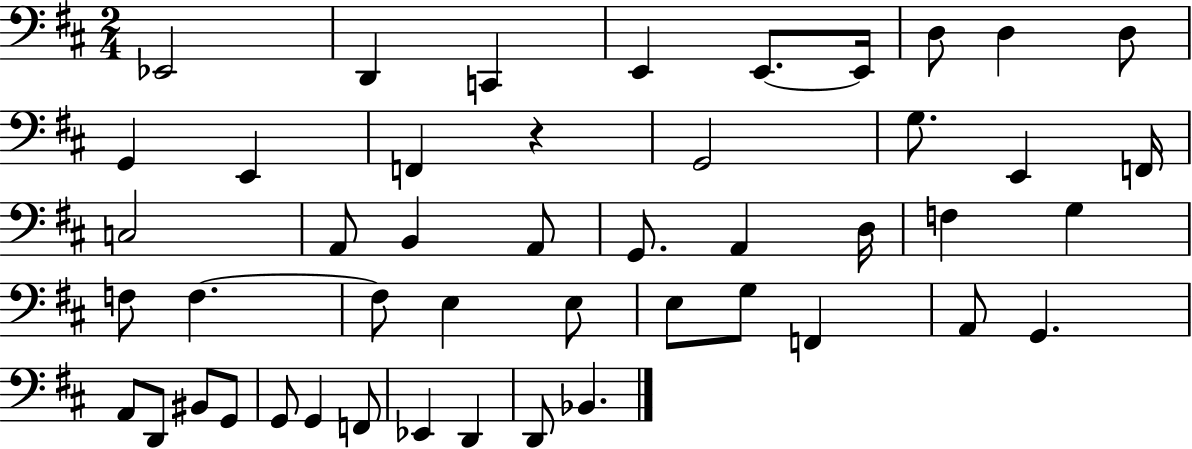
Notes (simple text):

Eb2/h D2/q C2/q E2/q E2/e. E2/s D3/e D3/q D3/e G2/q E2/q F2/q R/q G2/h G3/e. E2/q F2/s C3/h A2/e B2/q A2/e G2/e. A2/q D3/s F3/q G3/q F3/e F3/q. F3/e E3/q E3/e E3/e G3/e F2/q A2/e G2/q. A2/e D2/e B#2/e G2/e G2/e G2/q F2/e Eb2/q D2/q D2/e Bb2/q.